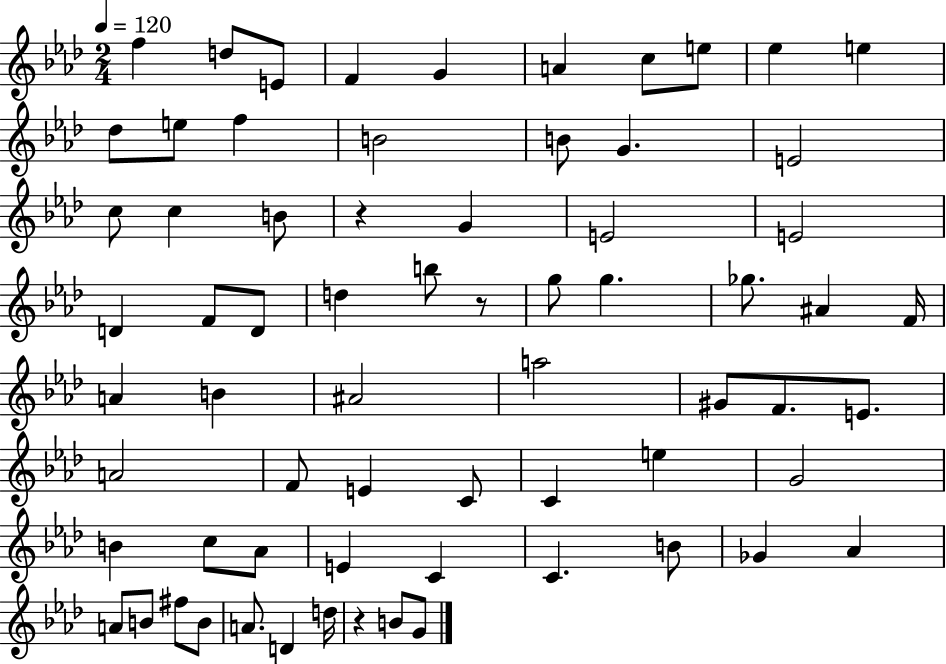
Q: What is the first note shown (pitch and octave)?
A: F5